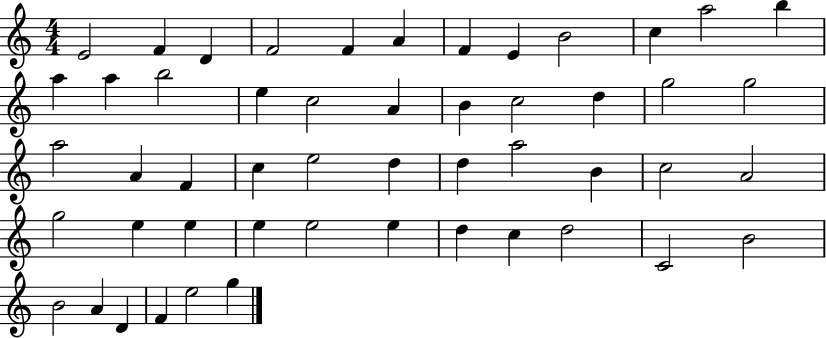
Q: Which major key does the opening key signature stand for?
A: C major